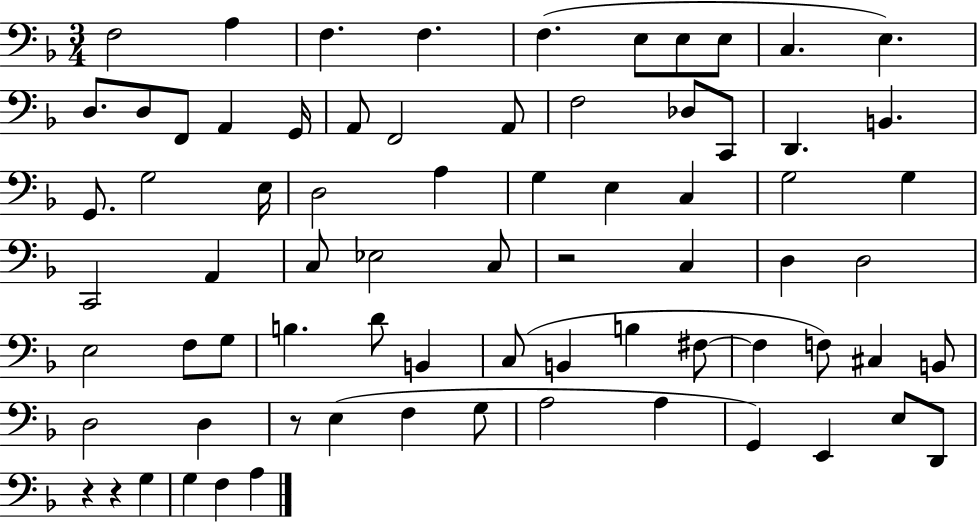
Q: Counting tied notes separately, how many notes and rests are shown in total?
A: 74